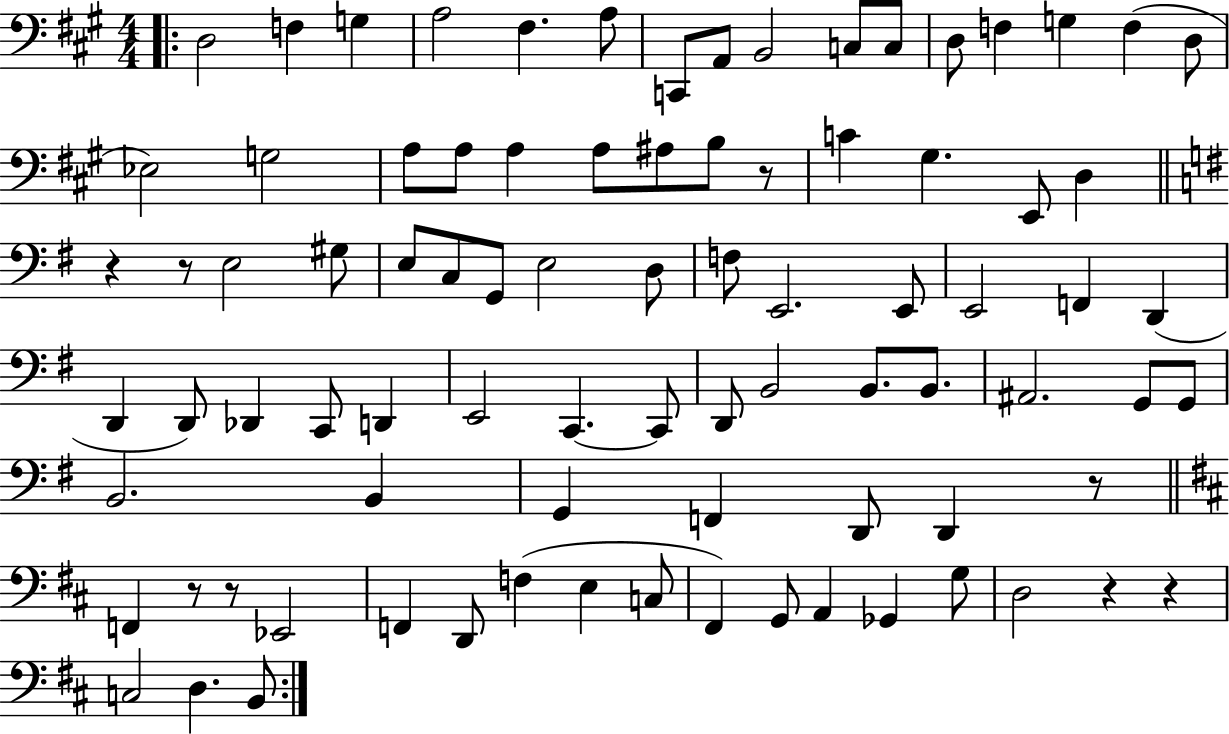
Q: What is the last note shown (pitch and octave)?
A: B2